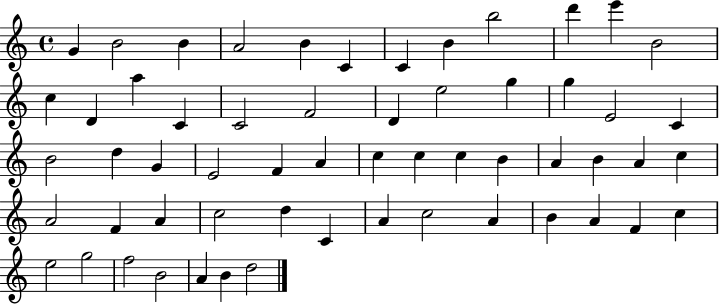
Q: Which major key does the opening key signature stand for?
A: C major